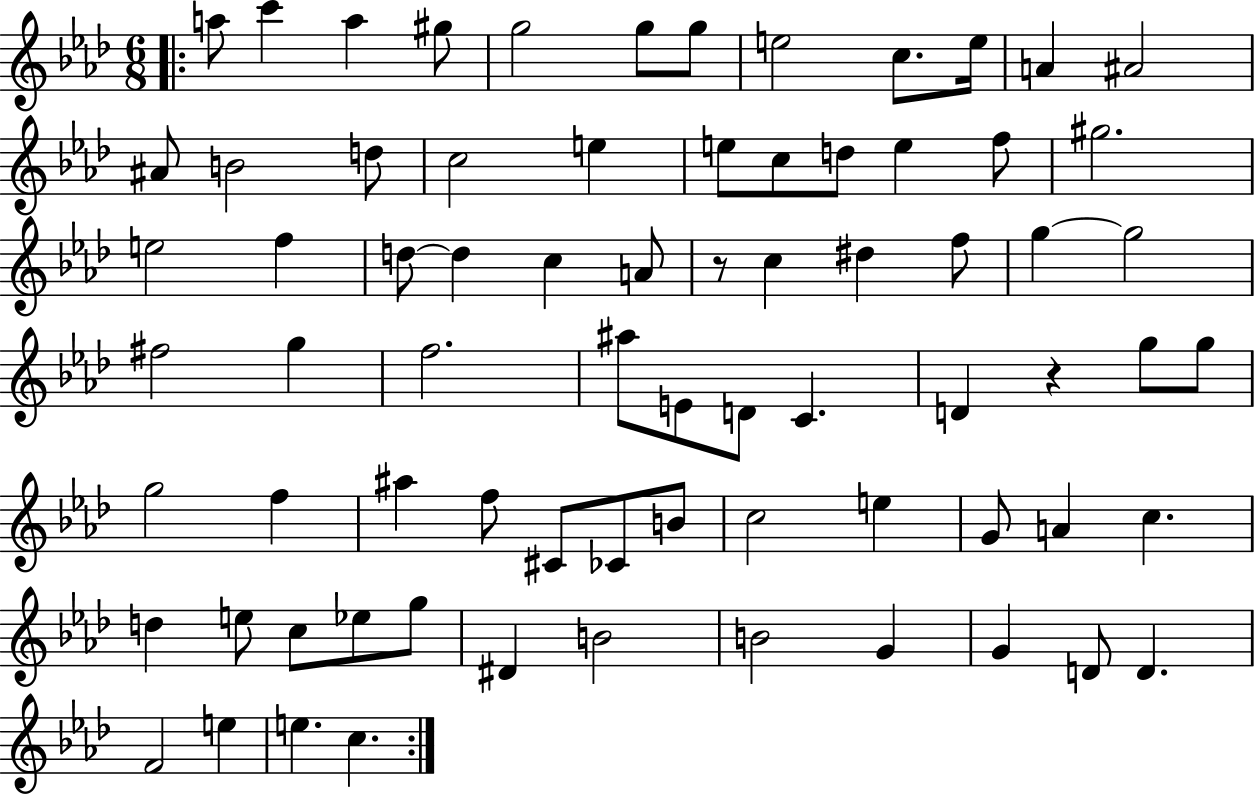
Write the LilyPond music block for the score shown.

{
  \clef treble
  \numericTimeSignature
  \time 6/8
  \key aes \major
  \repeat volta 2 { \bar ".|:" a''8 c'''4 a''4 gis''8 | g''2 g''8 g''8 | e''2 c''8. e''16 | a'4 ais'2 | \break ais'8 b'2 d''8 | c''2 e''4 | e''8 c''8 d''8 e''4 f''8 | gis''2. | \break e''2 f''4 | d''8~ d''4 c''4 a'8 | r8 c''4 dis''4 f''8 | g''4~ g''2 | \break fis''2 g''4 | f''2. | ais''8 e'8 d'8 c'4. | d'4 r4 g''8 g''8 | \break g''2 f''4 | ais''4 f''8 cis'8 ces'8 b'8 | c''2 e''4 | g'8 a'4 c''4. | \break d''4 e''8 c''8 ees''8 g''8 | dis'4 b'2 | b'2 g'4 | g'4 d'8 d'4. | \break f'2 e''4 | e''4. c''4. | }
}